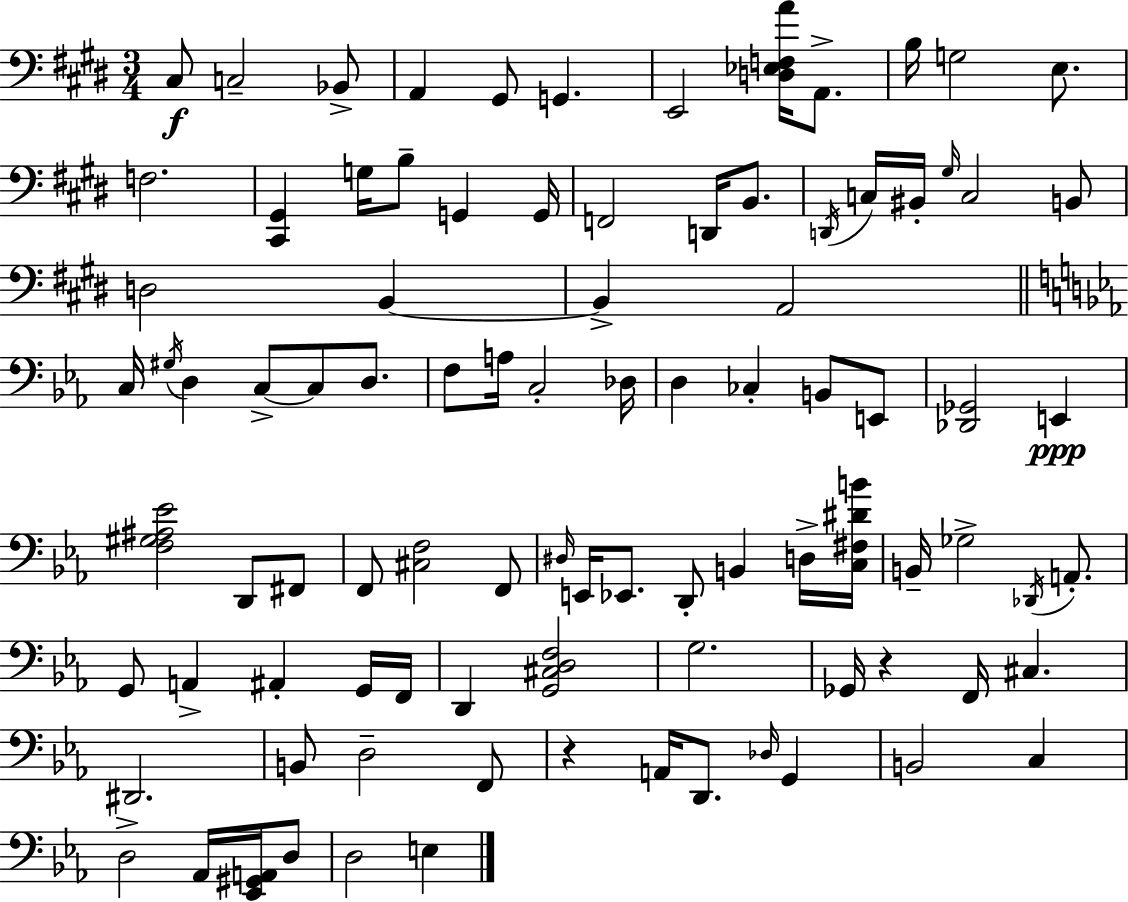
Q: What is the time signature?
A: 3/4